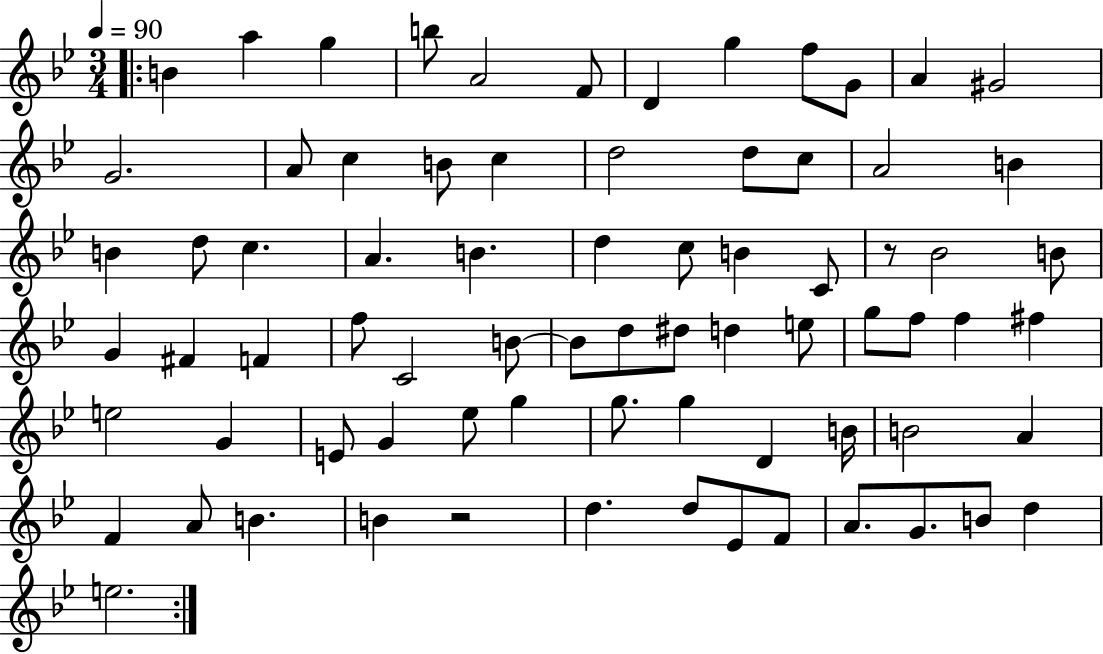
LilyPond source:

{
  \clef treble
  \numericTimeSignature
  \time 3/4
  \key bes \major
  \tempo 4 = 90
  \repeat volta 2 { \bar ".|:" b'4 a''4 g''4 | b''8 a'2 f'8 | d'4 g''4 f''8 g'8 | a'4 gis'2 | \break g'2. | a'8 c''4 b'8 c''4 | d''2 d''8 c''8 | a'2 b'4 | \break b'4 d''8 c''4. | a'4. b'4. | d''4 c''8 b'4 c'8 | r8 bes'2 b'8 | \break g'4 fis'4 f'4 | f''8 c'2 b'8~ | b'8 d''8 dis''8 d''4 e''8 | g''8 f''8 f''4 fis''4 | \break e''2 g'4 | e'8 g'4 ees''8 g''4 | g''8. g''4 d'4 b'16 | b'2 a'4 | \break f'4 a'8 b'4. | b'4 r2 | d''4. d''8 ees'8 f'8 | a'8. g'8. b'8 d''4 | \break e''2. | }
}